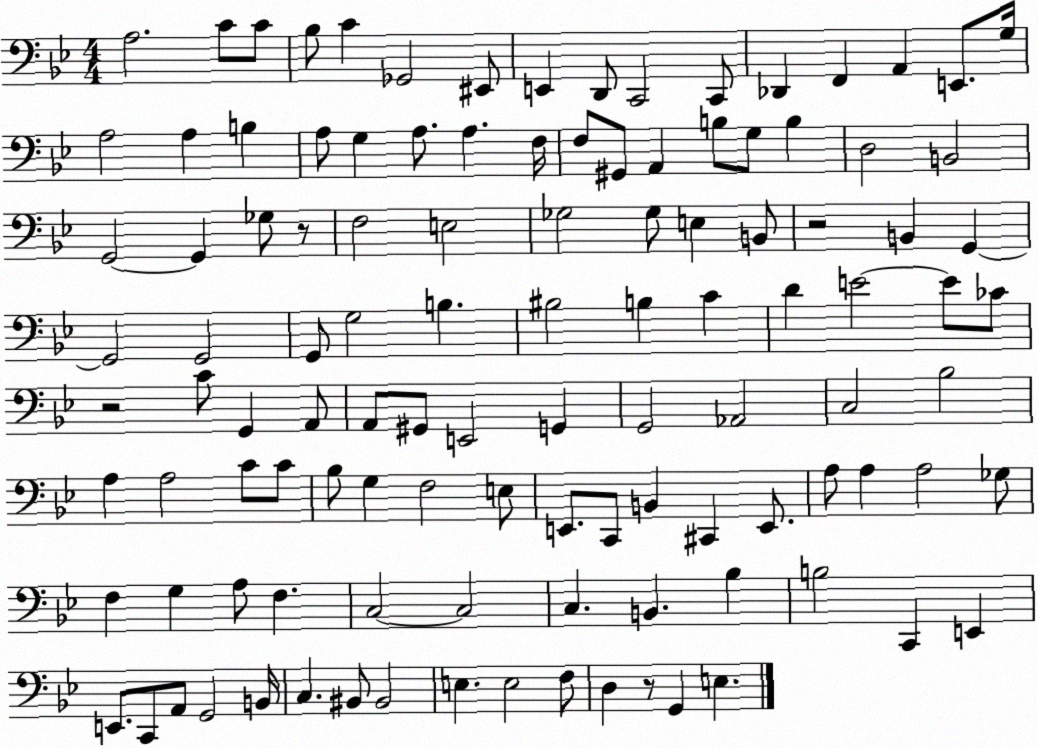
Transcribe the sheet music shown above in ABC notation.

X:1
T:
M:4/4
L:1/8
K:Bb clef=bass
A,6 C C | B, C2 _G,,4 ^E,, | =E,,2 D,, C,,4 C,, | _D,,2 F,,2 A,,2 =E,,3/2 G,/2 |
A,4 A,2 =B,2 | A, G,2 A,3/2 A,3 F,/2 | F, ^G,, A,,2 =B, =G, =B,2 | D,4 =B,,4 |
G,,4- G,,2 _G, z | F,4 =E,4 | _G,4 _G, =E,2 =B,, | z4 =B,,2 G,,2- |
G,,4 G,,4 | G,, G,4 =B,3 | ^B,4 =B,2 C2 | D2 =E4- =E _C |
z4 C G,,2 A,, | A,, ^G,, =E,,4 =G,,2 | G,,4 _A,,4 | C,4 B,4 |
A,2 A,4 C C | B, G,2 F,4 =E, | =E,,3/2 C,, =B,,2 ^C,,2 =E,,3/2 | A, A,2 A,4 _G, |
F,2 G,2 A, F,3 | C,4- C,4 | C,3 =B,,3 _B,2 | =B,4 C,,2 =E,,2 |
=E,,3/2 C,, A,, G,,4 =B,,/2 | C,3 ^B,, ^B,,4 | =E,3 =E,4 F, | D,2 z G,,2 =E,3 |]